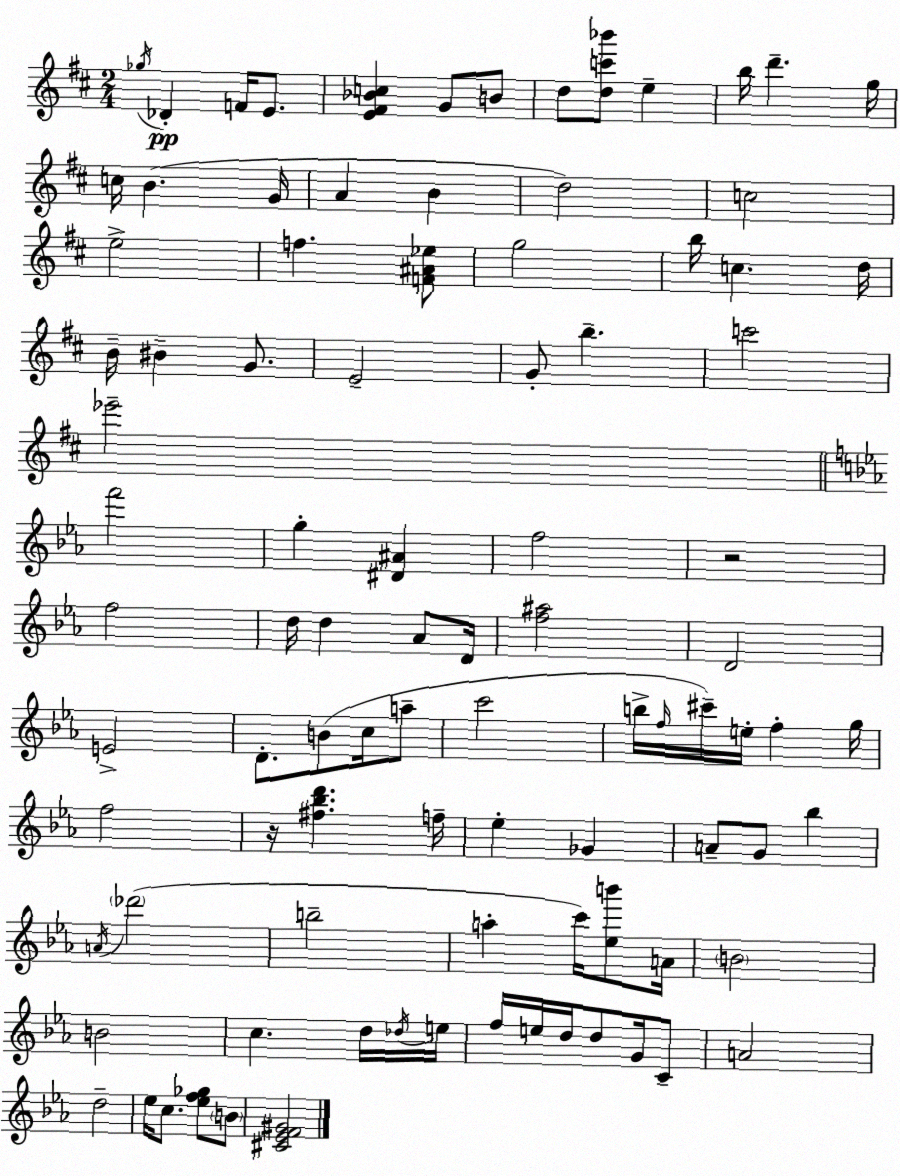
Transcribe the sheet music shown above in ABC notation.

X:1
T:
M:2/4
L:1/8
K:D
{/_g/2} !pp!._D2 =F/2 E3/2 | [EF_B=c]2 G =B | d [d=c'_b'] !tenuto!e2 | b/2 !tenuto!d'3 g/2 |
=c/2 (B3 G/2 | A2 B2 | d4) | =c4 |
!accent!e4 | =f3 [=F^A_e] | g4 | b/2 =c3 d/2 |
!tenuto!B/2 !tenuto!^B2 G3/2 | !tenuto!E4 | .G !tenuto!b3 | =c'4 |
!tenuto!_e'4 ||
K:Eb
f'4 | .g2 [^D^A]2 | f4 | z4 |
f4 | d/2 d2 A D/2 | [f^a]4 | D4 |
!accent!=E4 | .D3/2 (=B c/2 !tenuto!=a | c'4 | !accent!=b/2 {f/2} !tenuto!^c'/2) .=e/2 .f2 g/2 |
f4 | z/2 [^fbd']3 !tenuto!=f/2 | .e2 _G2 | !tenuto!=A G b2 |
{/=A/2} (_d'4 | !tenuto!=b4 | .=a2 c'/2) [e=b'] =A/2 | =B4 |
=B4 | c3 d/2 {/_d/2} =e/2 | f/2 =e/2 d/2 d G/2 !tenuto!C | =A4 |
!tenuto!d4 | e/2 c3/2 [ef_g] =B | [^CEF^G]4 |]